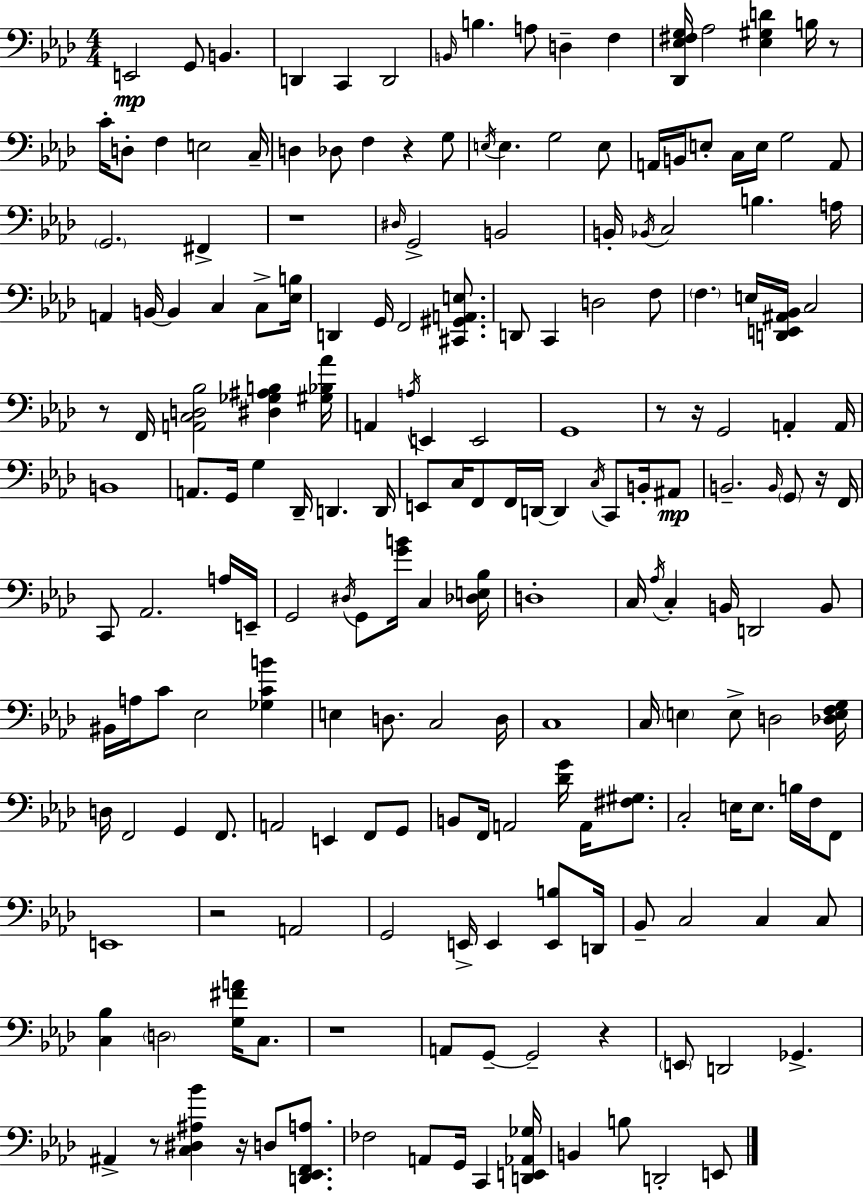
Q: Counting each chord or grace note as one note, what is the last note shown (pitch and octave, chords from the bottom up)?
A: E2